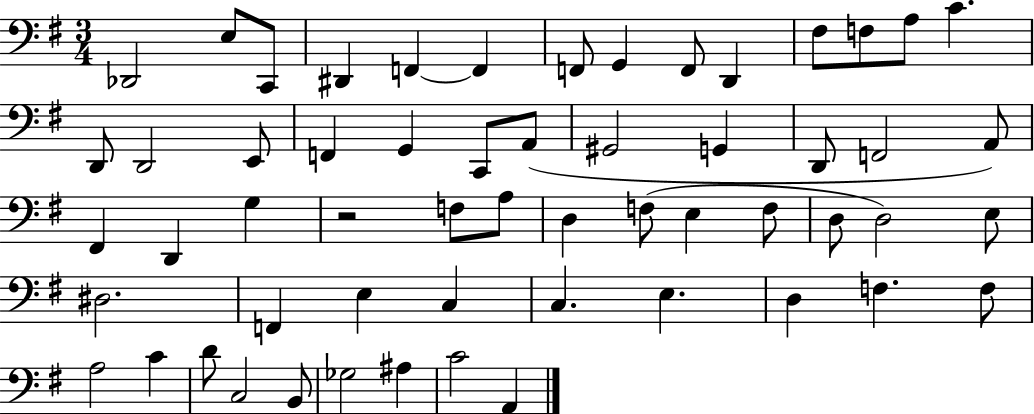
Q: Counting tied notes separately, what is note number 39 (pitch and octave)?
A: D#3